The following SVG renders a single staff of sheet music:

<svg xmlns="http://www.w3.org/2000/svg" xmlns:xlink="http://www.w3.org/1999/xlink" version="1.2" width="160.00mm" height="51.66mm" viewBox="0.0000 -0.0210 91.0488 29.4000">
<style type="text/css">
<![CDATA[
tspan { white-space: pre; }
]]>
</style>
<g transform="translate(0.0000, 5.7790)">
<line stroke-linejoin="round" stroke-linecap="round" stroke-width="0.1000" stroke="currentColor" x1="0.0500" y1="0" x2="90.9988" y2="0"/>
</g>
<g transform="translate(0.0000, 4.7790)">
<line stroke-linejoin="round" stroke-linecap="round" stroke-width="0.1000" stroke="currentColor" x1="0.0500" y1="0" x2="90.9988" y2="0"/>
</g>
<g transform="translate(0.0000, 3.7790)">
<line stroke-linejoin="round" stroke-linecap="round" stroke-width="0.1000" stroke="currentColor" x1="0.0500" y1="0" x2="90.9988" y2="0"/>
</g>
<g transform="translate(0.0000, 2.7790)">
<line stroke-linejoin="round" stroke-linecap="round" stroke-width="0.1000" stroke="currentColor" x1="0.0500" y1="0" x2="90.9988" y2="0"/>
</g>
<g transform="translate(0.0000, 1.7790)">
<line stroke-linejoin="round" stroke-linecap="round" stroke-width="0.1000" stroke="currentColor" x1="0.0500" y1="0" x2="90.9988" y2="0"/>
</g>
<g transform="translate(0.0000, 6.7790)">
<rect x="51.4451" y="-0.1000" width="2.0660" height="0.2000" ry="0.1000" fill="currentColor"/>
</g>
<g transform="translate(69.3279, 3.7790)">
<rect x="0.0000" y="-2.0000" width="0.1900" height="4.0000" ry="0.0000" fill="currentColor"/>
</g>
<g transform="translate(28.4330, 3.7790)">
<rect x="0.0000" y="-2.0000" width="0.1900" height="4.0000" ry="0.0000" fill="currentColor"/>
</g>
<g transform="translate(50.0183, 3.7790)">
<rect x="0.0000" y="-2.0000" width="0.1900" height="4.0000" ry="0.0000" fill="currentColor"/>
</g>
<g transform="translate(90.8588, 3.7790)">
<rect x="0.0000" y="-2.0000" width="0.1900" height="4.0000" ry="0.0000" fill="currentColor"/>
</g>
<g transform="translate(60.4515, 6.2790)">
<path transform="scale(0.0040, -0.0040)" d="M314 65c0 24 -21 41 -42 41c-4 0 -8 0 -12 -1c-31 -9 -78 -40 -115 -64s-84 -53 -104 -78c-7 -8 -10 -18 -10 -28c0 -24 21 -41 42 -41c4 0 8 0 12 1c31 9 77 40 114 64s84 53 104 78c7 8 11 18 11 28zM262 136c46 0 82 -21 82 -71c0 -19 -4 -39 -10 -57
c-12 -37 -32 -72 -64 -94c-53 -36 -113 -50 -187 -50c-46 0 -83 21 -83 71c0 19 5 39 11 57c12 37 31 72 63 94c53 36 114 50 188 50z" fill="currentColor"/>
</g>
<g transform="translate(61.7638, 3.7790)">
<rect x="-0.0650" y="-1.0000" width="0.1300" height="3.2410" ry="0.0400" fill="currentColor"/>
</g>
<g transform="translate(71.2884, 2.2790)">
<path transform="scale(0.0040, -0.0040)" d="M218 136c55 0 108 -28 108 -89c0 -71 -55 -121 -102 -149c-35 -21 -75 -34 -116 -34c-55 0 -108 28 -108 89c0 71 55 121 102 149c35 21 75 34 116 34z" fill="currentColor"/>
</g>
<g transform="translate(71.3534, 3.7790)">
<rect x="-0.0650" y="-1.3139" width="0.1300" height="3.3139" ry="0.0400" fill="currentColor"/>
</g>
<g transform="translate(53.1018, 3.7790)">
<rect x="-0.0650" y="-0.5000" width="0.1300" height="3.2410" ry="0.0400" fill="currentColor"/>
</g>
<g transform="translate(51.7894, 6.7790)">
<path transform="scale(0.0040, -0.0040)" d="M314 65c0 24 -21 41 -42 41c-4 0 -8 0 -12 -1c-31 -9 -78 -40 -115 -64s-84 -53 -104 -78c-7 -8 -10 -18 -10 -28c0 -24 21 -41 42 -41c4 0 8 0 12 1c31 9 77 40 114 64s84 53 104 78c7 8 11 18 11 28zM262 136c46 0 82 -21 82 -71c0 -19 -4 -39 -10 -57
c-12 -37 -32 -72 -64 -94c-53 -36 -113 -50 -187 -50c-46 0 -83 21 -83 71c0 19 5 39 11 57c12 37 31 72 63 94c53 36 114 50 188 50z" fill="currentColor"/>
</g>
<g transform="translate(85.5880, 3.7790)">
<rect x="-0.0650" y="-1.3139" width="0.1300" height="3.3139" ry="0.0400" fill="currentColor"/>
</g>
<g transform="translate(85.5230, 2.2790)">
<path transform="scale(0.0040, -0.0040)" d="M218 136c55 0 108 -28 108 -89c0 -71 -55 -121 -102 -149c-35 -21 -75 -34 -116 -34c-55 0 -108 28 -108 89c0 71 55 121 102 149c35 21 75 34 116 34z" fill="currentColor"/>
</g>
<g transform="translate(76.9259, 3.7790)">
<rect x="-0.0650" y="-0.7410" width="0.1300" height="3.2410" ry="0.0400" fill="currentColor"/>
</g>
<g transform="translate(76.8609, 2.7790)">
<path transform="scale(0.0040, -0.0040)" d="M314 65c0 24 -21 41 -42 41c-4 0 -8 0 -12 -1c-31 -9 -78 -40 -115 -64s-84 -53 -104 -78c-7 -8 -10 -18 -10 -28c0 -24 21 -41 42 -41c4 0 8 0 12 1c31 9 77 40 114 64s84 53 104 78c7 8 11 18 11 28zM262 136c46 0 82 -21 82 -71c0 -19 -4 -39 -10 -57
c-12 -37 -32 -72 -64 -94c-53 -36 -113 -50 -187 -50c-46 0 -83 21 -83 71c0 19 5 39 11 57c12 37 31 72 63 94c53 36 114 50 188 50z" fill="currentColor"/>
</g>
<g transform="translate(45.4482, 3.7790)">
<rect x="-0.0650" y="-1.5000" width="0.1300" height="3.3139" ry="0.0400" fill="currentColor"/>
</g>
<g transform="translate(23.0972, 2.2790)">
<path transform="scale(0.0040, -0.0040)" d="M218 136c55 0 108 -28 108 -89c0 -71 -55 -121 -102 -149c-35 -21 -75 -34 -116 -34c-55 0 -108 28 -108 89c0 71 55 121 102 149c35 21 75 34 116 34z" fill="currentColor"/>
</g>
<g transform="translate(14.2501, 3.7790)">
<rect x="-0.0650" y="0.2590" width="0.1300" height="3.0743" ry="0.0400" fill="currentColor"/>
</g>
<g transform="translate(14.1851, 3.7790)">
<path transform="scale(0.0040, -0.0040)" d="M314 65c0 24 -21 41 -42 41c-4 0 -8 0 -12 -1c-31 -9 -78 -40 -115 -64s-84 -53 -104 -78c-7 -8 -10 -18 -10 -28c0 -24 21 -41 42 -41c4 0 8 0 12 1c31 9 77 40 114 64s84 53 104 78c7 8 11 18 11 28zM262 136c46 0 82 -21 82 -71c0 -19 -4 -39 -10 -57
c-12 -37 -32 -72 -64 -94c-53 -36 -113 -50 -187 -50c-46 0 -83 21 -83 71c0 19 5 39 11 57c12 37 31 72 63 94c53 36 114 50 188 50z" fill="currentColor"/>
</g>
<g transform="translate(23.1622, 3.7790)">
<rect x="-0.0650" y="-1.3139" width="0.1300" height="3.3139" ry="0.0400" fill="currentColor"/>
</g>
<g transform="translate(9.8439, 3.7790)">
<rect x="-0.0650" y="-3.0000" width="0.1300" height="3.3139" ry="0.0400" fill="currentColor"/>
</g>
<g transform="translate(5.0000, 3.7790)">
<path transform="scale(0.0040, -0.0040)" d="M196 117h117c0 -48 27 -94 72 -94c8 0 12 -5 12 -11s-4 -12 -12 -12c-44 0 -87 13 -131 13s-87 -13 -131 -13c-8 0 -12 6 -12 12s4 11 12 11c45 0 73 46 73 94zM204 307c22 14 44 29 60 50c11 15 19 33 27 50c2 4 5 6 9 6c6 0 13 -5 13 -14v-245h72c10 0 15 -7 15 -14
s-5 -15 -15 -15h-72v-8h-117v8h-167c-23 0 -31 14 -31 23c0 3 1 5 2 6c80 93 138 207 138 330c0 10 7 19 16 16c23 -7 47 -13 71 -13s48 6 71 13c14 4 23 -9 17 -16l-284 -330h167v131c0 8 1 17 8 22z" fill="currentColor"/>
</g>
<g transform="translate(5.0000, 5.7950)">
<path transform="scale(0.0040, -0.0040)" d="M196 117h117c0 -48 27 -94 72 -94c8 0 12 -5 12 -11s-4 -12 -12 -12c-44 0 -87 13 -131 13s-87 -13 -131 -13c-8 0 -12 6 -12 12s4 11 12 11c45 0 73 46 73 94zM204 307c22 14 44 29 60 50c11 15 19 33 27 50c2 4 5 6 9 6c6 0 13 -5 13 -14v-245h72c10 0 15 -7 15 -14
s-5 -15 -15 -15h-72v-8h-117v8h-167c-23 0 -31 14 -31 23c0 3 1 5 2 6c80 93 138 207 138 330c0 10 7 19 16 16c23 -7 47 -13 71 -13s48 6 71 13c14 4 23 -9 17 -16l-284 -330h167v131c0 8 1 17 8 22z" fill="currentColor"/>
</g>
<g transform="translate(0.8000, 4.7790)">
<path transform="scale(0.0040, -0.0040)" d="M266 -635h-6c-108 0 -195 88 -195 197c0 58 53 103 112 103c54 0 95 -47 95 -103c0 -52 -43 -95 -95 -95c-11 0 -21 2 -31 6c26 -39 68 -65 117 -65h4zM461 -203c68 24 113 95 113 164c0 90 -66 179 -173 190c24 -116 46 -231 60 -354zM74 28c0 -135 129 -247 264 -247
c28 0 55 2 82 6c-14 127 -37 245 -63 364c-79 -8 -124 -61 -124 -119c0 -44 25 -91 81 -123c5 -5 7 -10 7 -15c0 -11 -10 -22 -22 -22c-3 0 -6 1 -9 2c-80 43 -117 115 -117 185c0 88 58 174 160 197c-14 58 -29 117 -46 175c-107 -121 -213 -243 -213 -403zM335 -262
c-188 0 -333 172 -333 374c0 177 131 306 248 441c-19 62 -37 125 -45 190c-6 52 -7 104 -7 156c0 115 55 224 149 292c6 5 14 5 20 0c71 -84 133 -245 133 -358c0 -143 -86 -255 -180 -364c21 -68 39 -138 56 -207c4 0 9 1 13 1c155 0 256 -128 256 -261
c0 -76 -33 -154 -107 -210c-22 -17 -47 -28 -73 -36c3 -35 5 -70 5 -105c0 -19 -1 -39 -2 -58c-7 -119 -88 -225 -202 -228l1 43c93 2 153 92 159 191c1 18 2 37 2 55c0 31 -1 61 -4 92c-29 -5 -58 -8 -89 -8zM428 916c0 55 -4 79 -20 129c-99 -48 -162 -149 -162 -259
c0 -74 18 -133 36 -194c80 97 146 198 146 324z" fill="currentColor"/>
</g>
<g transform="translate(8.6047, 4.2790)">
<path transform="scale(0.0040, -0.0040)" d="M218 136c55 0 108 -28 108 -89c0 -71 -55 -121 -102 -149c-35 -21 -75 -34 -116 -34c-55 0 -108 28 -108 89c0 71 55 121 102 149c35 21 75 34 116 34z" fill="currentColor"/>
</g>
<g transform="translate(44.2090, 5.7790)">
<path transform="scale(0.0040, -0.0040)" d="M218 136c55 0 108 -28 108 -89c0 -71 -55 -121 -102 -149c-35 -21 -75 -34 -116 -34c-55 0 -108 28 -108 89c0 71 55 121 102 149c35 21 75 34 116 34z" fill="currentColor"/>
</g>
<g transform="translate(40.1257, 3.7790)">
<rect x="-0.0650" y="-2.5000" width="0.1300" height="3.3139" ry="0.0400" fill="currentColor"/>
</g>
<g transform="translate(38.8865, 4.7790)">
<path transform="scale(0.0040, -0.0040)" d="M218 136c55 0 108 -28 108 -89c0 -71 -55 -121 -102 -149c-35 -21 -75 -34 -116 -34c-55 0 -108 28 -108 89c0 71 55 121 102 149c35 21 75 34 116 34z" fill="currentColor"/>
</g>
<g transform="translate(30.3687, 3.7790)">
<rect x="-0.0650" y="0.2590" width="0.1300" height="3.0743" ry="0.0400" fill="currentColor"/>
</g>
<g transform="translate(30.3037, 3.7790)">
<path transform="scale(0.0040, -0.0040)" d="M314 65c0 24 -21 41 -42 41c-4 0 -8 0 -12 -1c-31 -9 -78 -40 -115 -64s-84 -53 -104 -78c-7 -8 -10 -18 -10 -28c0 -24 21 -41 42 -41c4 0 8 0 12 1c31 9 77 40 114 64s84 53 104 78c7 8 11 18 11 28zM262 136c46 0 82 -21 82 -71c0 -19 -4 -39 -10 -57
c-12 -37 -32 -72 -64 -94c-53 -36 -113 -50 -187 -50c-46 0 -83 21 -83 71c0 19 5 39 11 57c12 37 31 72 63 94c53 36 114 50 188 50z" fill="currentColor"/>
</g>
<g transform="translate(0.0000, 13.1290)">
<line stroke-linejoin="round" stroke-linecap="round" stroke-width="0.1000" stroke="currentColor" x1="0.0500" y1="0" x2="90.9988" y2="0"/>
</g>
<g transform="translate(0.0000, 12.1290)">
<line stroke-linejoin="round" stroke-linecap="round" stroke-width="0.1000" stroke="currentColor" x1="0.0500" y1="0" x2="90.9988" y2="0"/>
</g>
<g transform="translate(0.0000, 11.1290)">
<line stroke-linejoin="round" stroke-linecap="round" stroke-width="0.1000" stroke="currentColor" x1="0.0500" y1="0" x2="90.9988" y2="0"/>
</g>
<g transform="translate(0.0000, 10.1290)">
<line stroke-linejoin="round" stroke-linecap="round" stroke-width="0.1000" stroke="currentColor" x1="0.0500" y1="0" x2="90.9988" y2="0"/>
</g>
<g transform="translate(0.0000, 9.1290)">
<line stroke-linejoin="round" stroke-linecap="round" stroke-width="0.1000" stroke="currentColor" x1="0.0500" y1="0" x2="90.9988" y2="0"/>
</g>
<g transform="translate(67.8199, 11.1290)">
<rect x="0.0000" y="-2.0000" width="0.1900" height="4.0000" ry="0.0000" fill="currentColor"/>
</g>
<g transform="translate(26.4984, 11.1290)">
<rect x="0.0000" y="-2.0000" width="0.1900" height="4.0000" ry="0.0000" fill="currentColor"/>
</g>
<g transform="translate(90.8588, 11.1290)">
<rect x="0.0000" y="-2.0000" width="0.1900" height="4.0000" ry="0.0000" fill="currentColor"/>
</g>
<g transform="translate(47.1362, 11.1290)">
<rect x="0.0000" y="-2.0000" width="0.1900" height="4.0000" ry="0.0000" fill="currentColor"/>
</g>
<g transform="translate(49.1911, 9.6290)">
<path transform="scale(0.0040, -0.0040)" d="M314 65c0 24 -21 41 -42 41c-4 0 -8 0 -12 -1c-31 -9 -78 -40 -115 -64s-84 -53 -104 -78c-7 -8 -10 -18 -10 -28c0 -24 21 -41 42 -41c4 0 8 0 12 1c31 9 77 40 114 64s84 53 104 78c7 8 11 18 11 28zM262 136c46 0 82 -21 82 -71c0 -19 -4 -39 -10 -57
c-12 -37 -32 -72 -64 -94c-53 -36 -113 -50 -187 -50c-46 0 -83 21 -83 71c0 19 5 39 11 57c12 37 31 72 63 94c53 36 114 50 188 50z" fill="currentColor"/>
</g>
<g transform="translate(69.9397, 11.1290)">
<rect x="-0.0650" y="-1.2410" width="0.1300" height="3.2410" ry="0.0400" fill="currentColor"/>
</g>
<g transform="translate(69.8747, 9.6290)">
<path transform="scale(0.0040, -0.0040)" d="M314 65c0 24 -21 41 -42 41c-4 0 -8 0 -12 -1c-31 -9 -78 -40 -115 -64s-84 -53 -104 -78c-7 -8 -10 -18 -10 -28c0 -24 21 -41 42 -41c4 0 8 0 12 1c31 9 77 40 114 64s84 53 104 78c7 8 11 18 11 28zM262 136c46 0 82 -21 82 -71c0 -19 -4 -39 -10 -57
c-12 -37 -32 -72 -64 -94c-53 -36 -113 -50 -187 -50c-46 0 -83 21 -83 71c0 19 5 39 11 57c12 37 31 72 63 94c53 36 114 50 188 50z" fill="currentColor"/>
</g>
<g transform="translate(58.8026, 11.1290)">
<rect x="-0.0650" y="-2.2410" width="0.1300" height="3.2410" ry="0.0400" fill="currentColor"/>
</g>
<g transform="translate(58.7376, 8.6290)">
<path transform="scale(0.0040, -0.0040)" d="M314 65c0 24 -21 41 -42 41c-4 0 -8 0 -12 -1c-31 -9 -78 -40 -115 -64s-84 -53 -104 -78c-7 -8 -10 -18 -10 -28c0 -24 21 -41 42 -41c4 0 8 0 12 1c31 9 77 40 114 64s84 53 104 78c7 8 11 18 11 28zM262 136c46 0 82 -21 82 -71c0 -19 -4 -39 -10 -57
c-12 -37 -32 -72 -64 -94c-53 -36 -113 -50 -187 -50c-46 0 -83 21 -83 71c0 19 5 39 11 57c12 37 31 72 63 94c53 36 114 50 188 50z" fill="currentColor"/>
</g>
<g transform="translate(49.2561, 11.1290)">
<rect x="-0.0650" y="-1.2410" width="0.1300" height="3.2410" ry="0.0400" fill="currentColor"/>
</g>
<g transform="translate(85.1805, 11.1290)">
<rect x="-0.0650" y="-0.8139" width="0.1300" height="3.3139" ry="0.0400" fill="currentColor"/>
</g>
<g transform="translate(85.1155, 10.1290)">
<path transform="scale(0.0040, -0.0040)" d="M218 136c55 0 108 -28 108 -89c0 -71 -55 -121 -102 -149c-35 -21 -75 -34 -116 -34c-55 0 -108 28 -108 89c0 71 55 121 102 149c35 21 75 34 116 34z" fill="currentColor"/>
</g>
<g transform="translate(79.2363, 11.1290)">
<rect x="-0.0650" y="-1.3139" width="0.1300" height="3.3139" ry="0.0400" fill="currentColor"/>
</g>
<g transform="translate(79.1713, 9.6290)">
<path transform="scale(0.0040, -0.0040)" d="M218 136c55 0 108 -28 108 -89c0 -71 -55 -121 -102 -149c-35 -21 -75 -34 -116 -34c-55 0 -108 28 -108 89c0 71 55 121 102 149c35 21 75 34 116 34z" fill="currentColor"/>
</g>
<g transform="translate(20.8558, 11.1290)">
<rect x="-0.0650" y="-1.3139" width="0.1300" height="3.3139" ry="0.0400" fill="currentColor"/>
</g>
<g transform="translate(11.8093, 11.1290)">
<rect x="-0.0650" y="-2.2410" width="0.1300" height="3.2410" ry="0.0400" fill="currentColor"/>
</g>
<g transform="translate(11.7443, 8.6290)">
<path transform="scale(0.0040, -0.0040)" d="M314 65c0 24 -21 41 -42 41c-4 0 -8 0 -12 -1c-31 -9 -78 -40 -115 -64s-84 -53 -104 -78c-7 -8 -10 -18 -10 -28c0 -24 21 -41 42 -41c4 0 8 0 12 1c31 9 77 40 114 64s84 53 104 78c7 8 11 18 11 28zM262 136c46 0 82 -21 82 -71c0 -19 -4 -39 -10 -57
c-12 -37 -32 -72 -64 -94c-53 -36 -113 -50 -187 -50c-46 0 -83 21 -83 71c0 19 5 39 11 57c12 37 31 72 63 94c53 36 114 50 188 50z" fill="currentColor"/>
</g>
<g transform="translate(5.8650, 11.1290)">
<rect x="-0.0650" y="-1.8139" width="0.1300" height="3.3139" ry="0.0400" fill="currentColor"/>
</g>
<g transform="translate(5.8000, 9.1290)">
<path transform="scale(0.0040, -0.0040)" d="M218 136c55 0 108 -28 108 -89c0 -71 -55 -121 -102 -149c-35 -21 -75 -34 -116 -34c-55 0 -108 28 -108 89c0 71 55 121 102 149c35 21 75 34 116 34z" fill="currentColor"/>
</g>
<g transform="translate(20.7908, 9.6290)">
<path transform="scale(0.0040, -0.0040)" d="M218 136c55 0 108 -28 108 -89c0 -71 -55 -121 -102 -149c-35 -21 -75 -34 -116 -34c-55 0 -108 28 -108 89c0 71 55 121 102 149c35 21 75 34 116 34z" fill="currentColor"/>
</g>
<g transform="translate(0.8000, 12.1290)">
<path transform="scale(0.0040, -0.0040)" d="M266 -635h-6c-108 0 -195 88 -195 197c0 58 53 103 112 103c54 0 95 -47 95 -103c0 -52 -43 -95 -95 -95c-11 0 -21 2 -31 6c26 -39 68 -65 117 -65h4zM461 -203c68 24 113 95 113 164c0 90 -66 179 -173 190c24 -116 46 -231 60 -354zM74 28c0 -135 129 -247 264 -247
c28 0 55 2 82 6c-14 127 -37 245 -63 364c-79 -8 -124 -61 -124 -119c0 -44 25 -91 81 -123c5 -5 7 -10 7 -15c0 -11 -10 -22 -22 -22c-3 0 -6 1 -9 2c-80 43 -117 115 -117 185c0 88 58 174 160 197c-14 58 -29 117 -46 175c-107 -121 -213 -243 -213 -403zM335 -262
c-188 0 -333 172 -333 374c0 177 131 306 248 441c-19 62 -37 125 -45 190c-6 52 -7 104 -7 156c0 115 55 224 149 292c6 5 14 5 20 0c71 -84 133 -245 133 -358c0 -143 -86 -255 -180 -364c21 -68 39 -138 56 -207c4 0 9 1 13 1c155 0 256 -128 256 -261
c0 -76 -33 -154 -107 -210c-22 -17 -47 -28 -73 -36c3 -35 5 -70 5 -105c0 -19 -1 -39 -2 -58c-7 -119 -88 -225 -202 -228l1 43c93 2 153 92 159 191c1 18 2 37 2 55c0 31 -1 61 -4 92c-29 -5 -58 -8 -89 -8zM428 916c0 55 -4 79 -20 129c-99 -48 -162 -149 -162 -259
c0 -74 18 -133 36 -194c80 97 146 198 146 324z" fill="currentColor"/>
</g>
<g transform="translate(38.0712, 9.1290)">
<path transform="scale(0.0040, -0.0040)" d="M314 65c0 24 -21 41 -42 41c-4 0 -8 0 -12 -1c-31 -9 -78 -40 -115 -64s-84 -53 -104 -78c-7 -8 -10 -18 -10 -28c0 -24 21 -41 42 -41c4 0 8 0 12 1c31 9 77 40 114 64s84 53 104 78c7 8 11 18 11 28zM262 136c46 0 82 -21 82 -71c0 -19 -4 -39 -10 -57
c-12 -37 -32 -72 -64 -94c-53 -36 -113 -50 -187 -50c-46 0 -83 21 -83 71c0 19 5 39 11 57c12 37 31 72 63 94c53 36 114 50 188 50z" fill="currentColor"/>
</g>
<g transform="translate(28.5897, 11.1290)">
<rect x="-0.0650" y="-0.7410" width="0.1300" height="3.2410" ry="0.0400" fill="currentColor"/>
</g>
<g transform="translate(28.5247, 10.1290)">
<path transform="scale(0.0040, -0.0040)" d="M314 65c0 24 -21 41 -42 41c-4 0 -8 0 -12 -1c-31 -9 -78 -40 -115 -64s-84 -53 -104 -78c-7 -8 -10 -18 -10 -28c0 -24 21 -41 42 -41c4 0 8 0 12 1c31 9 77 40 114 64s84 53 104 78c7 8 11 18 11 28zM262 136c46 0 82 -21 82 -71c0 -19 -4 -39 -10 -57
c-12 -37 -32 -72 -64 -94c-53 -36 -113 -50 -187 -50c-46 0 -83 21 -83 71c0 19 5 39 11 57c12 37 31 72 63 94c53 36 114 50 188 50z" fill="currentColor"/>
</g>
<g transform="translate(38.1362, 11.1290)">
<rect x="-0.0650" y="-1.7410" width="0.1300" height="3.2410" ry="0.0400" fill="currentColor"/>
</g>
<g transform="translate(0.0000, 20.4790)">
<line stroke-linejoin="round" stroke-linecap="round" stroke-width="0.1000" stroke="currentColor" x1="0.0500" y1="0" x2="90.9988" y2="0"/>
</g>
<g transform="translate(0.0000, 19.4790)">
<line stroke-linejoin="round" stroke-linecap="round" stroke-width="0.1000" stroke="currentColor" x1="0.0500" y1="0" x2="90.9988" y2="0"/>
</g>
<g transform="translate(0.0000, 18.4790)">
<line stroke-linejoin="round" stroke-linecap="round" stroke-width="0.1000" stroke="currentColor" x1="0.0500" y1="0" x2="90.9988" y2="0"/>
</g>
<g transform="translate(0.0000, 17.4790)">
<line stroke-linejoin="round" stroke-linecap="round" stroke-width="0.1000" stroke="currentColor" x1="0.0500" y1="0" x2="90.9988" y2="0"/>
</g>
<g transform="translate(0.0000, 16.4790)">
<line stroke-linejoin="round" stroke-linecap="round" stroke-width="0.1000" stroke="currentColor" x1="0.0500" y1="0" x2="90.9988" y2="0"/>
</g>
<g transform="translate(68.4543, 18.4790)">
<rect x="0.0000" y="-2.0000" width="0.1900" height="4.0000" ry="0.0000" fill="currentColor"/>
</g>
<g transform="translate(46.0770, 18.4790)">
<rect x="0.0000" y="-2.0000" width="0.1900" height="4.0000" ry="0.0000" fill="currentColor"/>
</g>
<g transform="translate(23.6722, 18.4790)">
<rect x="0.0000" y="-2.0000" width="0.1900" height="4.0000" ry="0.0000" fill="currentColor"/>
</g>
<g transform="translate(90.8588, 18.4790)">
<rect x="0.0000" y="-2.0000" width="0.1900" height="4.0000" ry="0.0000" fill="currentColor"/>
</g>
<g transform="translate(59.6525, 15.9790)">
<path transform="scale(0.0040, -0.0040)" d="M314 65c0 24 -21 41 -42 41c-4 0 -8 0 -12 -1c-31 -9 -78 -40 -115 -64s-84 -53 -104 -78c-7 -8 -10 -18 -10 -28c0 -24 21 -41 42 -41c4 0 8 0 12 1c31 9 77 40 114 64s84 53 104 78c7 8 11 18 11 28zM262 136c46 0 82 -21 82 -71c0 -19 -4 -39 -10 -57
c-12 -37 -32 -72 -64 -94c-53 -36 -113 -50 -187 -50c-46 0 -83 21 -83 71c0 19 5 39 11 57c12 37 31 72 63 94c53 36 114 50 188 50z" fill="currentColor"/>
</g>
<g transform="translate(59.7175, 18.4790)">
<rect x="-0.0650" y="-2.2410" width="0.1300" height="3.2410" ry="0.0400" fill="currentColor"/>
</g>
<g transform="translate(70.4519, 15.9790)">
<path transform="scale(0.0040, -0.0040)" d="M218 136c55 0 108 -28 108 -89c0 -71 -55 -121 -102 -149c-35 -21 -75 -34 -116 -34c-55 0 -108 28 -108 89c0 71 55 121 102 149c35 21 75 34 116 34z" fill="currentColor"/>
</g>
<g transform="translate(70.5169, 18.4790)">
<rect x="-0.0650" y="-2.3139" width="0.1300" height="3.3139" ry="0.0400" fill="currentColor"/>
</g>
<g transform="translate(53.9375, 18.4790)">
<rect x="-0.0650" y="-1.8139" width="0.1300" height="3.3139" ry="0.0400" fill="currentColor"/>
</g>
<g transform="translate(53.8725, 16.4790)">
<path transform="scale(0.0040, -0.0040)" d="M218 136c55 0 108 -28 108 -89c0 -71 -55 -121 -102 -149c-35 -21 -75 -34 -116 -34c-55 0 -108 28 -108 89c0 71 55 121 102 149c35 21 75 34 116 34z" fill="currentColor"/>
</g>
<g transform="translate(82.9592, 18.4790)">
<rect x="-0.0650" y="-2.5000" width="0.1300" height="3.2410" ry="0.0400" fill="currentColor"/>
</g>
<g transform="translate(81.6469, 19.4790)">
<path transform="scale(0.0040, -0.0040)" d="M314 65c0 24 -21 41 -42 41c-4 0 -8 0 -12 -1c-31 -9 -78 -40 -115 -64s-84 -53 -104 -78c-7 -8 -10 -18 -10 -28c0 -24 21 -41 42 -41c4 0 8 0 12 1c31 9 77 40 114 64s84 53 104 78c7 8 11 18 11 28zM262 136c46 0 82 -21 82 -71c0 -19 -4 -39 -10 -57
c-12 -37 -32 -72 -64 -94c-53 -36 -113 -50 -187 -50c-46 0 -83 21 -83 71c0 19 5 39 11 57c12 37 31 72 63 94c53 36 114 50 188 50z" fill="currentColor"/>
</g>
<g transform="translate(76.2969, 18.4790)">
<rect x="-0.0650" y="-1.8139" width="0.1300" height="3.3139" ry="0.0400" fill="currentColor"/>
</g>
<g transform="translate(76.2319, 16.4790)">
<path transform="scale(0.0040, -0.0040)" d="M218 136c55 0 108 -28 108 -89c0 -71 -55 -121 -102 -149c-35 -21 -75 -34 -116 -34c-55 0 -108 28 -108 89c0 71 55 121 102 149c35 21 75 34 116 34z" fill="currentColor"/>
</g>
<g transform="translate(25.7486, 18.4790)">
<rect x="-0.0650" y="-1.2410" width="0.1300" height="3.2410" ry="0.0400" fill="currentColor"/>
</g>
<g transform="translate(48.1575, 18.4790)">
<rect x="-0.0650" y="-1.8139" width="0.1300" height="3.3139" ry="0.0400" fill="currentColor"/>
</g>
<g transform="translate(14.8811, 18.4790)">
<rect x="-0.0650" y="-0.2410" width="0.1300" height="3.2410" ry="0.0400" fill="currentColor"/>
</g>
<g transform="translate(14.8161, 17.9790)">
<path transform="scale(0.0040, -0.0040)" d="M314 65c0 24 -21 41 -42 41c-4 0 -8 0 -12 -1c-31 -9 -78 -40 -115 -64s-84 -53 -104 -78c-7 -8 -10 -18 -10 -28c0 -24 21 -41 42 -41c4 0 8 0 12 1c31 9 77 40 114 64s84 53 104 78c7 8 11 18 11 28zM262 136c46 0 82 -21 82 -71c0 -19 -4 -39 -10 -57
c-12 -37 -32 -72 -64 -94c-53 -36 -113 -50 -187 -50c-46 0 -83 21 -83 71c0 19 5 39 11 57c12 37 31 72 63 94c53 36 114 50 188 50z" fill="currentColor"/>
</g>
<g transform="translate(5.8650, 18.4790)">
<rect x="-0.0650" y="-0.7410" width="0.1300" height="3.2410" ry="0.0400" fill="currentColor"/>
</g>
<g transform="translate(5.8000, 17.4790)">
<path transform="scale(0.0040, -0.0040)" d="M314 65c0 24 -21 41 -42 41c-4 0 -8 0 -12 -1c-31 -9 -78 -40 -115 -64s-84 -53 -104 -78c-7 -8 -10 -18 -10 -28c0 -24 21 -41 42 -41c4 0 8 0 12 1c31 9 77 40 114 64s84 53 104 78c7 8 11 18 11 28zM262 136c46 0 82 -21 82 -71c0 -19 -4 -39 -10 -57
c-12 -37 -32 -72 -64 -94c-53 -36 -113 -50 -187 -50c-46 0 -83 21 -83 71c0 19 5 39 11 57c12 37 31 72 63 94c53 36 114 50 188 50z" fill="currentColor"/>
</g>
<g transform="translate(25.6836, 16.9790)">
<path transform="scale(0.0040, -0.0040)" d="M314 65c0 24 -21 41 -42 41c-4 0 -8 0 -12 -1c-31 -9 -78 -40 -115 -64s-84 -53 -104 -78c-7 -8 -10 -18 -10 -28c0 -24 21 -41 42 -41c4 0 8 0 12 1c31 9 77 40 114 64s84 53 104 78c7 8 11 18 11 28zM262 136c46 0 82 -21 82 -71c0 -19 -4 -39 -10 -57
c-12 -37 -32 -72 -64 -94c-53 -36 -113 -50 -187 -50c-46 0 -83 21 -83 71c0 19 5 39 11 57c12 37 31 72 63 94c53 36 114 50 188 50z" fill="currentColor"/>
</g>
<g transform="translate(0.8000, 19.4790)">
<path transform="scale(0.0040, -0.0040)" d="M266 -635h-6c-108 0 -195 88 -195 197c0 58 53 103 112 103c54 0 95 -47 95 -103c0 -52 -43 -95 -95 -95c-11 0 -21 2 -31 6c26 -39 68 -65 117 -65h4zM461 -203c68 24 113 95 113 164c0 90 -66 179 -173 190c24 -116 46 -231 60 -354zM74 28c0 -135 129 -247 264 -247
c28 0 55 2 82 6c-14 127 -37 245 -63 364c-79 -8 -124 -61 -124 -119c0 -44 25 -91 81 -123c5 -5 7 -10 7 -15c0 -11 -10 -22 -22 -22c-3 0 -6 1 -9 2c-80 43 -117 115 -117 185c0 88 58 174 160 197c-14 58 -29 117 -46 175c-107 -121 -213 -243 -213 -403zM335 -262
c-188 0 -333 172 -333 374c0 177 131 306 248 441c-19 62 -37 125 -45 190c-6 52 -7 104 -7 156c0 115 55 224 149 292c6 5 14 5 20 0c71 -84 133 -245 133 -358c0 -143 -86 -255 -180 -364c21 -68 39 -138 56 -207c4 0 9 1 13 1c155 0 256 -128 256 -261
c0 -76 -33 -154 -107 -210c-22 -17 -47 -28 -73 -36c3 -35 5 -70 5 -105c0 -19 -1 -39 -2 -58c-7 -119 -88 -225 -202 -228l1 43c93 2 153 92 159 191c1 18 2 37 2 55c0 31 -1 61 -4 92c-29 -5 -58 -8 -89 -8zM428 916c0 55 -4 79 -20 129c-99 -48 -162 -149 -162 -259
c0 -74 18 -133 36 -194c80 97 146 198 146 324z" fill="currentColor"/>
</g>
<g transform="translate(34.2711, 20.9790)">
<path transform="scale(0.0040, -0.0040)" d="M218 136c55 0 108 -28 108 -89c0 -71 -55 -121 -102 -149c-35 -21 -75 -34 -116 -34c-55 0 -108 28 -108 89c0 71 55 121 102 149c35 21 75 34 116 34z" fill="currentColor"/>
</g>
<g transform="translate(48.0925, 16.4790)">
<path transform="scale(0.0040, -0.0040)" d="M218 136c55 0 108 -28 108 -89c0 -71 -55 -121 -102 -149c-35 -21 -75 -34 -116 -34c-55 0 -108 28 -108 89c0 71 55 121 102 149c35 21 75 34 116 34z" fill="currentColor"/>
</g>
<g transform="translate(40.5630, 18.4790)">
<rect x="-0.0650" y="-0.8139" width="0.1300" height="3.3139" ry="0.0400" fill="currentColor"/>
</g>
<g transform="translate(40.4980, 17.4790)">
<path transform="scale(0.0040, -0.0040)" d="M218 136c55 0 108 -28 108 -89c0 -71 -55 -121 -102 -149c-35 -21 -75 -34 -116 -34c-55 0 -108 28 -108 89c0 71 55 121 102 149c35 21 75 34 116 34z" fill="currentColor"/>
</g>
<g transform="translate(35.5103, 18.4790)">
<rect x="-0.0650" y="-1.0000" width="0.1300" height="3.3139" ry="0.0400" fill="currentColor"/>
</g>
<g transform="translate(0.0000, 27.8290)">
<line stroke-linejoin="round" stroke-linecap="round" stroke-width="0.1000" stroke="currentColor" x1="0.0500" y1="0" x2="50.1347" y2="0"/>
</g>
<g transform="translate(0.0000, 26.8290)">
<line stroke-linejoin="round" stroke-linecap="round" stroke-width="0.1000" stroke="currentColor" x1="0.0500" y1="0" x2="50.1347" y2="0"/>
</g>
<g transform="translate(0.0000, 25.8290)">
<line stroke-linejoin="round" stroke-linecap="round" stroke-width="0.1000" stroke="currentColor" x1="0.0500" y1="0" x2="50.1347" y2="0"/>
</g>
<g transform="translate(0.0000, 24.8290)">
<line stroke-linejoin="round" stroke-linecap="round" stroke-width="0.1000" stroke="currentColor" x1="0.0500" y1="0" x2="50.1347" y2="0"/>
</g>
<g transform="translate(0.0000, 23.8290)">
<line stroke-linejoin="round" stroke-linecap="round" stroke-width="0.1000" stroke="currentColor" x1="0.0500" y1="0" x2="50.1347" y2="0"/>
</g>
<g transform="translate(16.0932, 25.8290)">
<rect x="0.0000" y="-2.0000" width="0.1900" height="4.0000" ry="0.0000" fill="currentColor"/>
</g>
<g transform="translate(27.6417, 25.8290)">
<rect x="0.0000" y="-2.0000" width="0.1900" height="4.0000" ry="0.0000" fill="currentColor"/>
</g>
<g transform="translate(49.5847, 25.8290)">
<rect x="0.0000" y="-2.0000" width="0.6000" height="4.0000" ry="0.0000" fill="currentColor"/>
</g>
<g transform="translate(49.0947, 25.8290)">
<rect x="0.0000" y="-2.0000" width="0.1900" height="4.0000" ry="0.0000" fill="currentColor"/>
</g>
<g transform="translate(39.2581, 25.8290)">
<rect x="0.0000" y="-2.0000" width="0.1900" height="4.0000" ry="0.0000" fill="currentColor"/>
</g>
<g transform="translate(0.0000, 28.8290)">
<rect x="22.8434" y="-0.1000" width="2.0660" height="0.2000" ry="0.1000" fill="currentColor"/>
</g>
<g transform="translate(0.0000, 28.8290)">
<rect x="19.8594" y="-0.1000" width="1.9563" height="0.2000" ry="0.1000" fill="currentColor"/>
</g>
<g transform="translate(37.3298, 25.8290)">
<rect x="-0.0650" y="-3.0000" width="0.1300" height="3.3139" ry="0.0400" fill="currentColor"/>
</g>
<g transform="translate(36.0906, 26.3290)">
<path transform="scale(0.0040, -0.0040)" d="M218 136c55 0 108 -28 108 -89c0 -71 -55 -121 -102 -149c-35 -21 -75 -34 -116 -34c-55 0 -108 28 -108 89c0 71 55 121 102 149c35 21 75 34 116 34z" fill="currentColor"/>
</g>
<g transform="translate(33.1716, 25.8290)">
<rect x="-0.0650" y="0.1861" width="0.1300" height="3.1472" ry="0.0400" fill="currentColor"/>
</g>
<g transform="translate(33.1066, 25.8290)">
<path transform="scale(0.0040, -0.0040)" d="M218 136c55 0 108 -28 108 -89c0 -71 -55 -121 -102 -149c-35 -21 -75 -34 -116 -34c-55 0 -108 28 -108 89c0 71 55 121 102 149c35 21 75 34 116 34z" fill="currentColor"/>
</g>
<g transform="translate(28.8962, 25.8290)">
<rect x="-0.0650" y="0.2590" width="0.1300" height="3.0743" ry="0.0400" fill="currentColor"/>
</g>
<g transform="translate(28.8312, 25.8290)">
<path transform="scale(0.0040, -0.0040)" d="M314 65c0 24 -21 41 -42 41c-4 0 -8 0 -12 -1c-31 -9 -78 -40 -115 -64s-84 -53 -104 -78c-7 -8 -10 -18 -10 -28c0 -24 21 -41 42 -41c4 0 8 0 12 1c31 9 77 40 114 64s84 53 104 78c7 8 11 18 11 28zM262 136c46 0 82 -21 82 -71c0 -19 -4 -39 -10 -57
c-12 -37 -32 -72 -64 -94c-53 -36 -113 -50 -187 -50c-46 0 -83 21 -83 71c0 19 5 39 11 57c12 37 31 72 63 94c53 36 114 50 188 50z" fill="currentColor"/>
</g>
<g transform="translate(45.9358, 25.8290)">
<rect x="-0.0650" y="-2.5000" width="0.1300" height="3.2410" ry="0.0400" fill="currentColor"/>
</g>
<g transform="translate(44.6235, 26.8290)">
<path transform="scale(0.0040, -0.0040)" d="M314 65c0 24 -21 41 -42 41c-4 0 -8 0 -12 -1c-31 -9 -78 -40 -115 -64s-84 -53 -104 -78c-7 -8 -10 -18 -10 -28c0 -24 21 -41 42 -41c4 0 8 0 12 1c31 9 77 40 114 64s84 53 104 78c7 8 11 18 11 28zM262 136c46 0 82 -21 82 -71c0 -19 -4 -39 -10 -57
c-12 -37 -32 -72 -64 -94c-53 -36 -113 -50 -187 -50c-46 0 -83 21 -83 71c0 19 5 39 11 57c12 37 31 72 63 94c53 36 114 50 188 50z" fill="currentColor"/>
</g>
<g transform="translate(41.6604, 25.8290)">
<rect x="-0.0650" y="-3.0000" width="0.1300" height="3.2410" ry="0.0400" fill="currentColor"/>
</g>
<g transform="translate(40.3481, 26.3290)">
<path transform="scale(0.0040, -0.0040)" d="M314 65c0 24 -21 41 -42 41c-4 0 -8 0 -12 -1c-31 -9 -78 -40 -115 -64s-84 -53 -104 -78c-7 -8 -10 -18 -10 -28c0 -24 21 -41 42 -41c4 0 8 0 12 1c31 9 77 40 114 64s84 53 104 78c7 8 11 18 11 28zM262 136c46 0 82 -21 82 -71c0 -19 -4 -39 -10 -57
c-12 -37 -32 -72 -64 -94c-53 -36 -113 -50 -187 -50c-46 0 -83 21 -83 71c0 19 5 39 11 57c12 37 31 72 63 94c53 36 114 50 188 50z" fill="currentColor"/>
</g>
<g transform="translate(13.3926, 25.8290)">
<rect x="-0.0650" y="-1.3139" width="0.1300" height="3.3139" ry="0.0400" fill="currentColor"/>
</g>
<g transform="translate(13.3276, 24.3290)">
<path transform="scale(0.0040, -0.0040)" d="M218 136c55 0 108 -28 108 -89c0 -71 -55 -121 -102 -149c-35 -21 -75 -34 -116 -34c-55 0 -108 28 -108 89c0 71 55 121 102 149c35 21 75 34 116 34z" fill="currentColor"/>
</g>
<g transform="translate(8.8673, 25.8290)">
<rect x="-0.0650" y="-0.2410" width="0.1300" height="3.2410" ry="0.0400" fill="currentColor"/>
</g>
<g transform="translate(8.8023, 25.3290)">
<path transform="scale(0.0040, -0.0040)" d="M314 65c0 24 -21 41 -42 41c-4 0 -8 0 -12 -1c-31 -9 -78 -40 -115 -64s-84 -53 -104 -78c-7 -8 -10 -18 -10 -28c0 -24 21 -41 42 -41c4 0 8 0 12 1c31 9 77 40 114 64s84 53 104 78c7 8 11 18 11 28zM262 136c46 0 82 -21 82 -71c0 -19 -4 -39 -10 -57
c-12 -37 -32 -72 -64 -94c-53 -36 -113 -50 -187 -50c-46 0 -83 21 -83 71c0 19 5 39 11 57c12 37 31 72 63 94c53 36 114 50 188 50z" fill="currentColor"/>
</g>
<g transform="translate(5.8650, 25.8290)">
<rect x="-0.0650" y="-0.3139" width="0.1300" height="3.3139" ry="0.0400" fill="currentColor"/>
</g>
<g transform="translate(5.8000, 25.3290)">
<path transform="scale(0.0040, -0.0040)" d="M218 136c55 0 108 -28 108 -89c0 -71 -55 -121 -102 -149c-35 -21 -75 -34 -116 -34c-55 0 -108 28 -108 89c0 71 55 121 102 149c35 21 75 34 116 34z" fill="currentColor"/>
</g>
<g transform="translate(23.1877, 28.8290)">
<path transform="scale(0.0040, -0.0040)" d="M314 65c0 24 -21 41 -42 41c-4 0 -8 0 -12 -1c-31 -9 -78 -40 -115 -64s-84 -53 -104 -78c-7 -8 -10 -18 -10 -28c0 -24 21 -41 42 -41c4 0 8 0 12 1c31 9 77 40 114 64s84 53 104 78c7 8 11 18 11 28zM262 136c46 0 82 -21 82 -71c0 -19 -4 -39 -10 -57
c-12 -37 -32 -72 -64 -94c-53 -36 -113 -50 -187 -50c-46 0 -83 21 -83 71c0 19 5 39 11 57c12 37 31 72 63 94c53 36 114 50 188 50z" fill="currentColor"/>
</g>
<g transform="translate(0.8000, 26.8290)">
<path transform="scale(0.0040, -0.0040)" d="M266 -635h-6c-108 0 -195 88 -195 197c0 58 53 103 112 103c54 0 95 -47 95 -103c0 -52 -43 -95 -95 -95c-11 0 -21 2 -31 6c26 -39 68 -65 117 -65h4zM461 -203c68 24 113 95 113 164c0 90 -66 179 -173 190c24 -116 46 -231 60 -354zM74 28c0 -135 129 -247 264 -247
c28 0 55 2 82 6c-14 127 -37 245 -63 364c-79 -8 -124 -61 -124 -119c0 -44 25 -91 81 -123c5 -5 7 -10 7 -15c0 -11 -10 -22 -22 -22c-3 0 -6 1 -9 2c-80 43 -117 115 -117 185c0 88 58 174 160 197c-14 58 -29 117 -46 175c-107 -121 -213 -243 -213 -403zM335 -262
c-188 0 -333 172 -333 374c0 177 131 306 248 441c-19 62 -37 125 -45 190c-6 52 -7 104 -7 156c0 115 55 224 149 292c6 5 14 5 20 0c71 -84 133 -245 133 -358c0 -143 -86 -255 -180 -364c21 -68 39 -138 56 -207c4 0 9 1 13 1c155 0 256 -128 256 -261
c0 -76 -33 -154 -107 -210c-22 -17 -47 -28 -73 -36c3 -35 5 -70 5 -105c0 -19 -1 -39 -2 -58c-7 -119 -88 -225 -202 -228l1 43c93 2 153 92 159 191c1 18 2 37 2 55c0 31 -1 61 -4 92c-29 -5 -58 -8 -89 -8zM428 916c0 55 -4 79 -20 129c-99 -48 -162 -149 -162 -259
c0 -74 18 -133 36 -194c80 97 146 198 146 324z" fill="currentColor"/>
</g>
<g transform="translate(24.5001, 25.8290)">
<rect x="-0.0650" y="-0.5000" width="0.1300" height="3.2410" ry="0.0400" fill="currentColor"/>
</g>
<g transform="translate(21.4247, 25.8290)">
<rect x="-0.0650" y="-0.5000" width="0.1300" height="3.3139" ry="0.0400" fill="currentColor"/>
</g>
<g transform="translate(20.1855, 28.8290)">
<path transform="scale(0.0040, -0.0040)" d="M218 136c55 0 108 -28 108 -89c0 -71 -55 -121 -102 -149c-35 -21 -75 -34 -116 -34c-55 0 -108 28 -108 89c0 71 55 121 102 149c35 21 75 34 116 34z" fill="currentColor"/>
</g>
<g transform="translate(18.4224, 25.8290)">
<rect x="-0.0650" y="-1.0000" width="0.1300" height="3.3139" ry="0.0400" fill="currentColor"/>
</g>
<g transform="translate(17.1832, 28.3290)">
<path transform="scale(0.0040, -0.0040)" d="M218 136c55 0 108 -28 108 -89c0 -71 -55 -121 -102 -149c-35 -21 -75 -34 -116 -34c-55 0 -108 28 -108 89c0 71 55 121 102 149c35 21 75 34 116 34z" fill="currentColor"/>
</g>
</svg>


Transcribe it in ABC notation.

X:1
T:
M:4/4
L:1/8
K:C
A2 B4 e2 | B4 G2 E2 | C4 D4 | e2 d4 e2 |
f2 g4 e2 | d4 f4 | e4 g4 | e4 e2 d2 |
d4 c4 | e4 D2 d2 | f2 f2 g4 | g2 f2 G4 |
c2 c4 e2 | D2 C2 C4 | B4 B2 A2 | A4 G4 |]